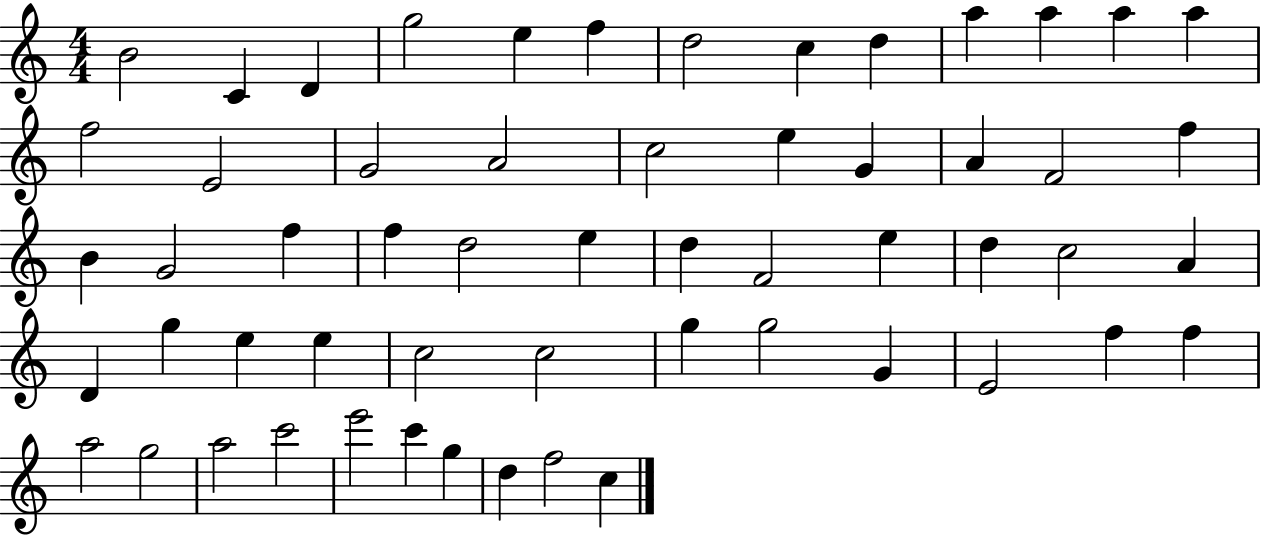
B4/h C4/q D4/q G5/h E5/q F5/q D5/h C5/q D5/q A5/q A5/q A5/q A5/q F5/h E4/h G4/h A4/h C5/h E5/q G4/q A4/q F4/h F5/q B4/q G4/h F5/q F5/q D5/h E5/q D5/q F4/h E5/q D5/q C5/h A4/q D4/q G5/q E5/q E5/q C5/h C5/h G5/q G5/h G4/q E4/h F5/q F5/q A5/h G5/h A5/h C6/h E6/h C6/q G5/q D5/q F5/h C5/q